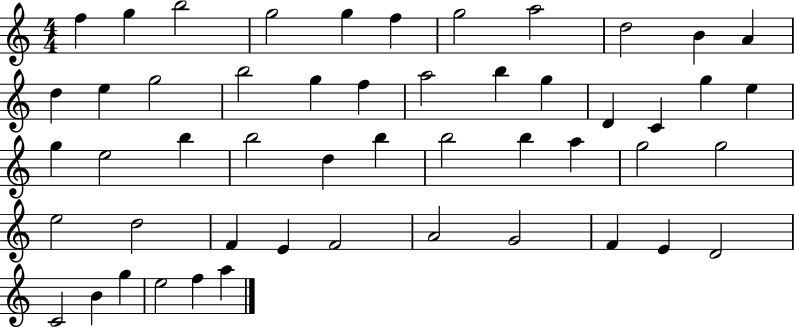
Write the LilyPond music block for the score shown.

{
  \clef treble
  \numericTimeSignature
  \time 4/4
  \key c \major
  f''4 g''4 b''2 | g''2 g''4 f''4 | g''2 a''2 | d''2 b'4 a'4 | \break d''4 e''4 g''2 | b''2 g''4 f''4 | a''2 b''4 g''4 | d'4 c'4 g''4 e''4 | \break g''4 e''2 b''4 | b''2 d''4 b''4 | b''2 b''4 a''4 | g''2 g''2 | \break e''2 d''2 | f'4 e'4 f'2 | a'2 g'2 | f'4 e'4 d'2 | \break c'2 b'4 g''4 | e''2 f''4 a''4 | \bar "|."
}